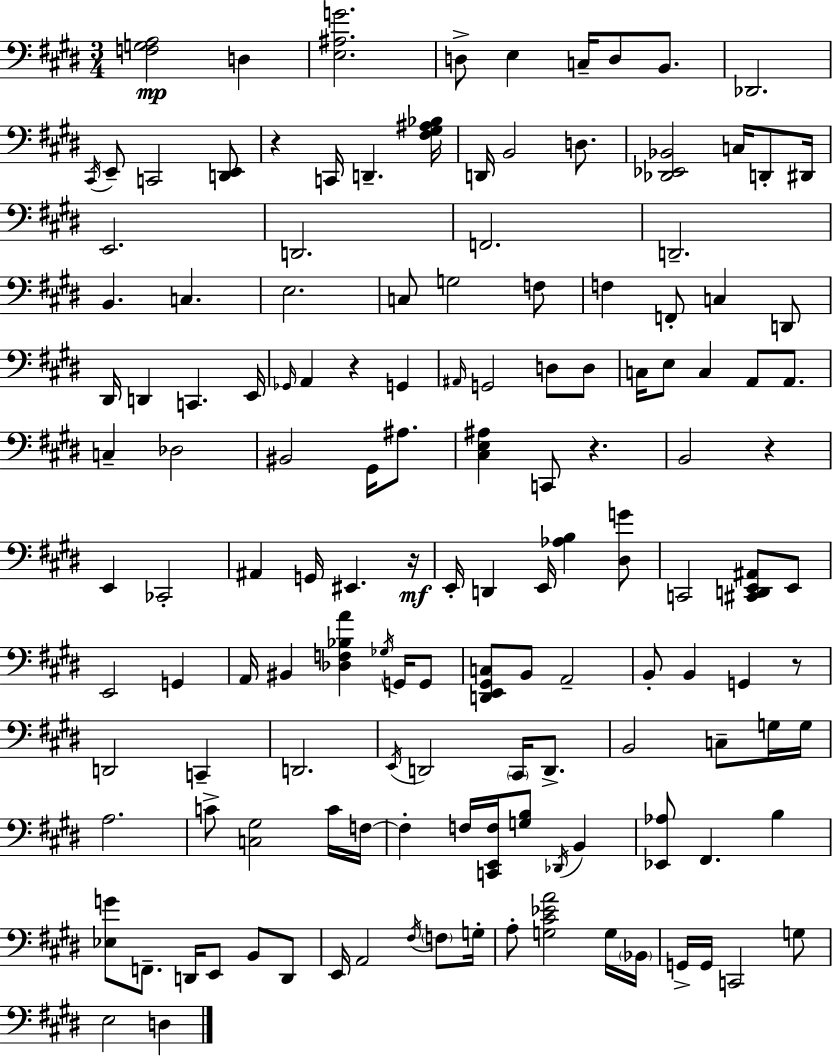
X:1
T:
M:3/4
L:1/8
K:E clef=bass
!mp![=F,=G,A,]4 =D,2 | [E,^A,=G]6 | !accent!=D, E,2 !tenuto!=C,/2 =D, B,,3/2 | _D,,6 |
{/C,,/2} !tenuto!E,, =C,,4 [=D,,E,,] | z2 =C,,/2 !tenuto!=D,,3 [F,G,^A,_B,]/2 | =D,,/2 B,,4 =D,3/2 | [_D,,_E,,_B,,]4 =C,/2 .=D,, ^D,,/2 |
E,,6 | =D,,6 | =F,,6 | !tenuto!=D,,6 |
B,,3 =C,3 | E,6 | =C, =G,4 =F, | =F,2 .=F,, =C,2 =D,, |
D,,/2 =D,,2 =C,,3 E,,/2 | {_G,,/2} A,,2 z2 =G,,2 | {^A,,/2} =G,,4 =D, =D, | =C,/2 E, =C,2 A,, A,,3/2 |
!tenuto!=C,2 _D,4 | ^B,,4 G,,/2 ^A,3/2 | [C,E,^A,]2 =C,, z3 | B,,4 z2 |
E,,2 ._C,,4 | ^A,,2 =G,,/2 ^E,,3 !mf!z/2 | .E,,/2 =D,,2 E,,/2 [_A,B,]2 [^D,=G] | =C,,4 [^C,,=D,,E,,^A,,] E,, |
E,,4 =G,,2 | A,,/2 ^B,,2 [_D,=F,_B,A]2 {/_G,/2} =G,,/2 =G,, | [=D,,E,,G,,=C,] B,, !tenuto!A,,4 | .B,, B,,2 =G,,2 z |
=D,,4 !tenuto!=C,,2 | =D,,6 | {/E,,/2} =D,,4 C,,/2 !accent!=D,,3/2 | B,,4 !tenuto!=C, =G,/2 =G,/2 |
A,6 | !accent!=C [=C,G,]4 =C/2 =F,/2- | .=F,2 =F,/2 [=C,,E,,=F,]/2 [=G,B,] {/_D,,/2} B,,2 | [_E,,_A,] F,,3 B,2 |
[_E,=G] !tenuto!=F,,3/2 =D,,/2 =E,, B,, =D,, | E,,/2 A,,4 {/F,/2} =F, .=G,/2 | .A, [=G,C_EA]4 =G,/2 _B,,/2 | !accent!=G,,/2 =G,,/2 =C,,4 =G, |
E,4 =D,2 |]